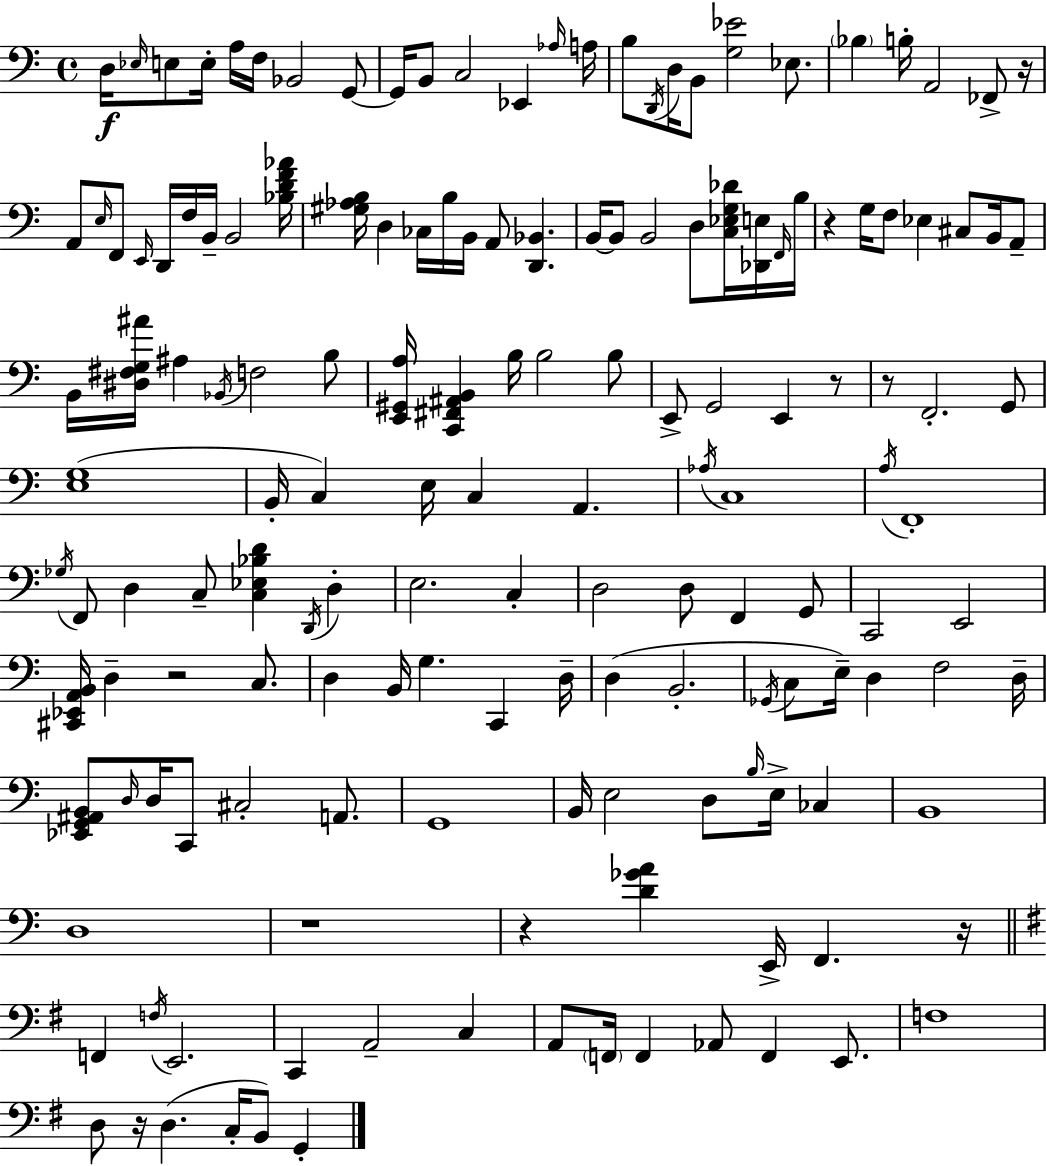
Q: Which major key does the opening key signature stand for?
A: C major